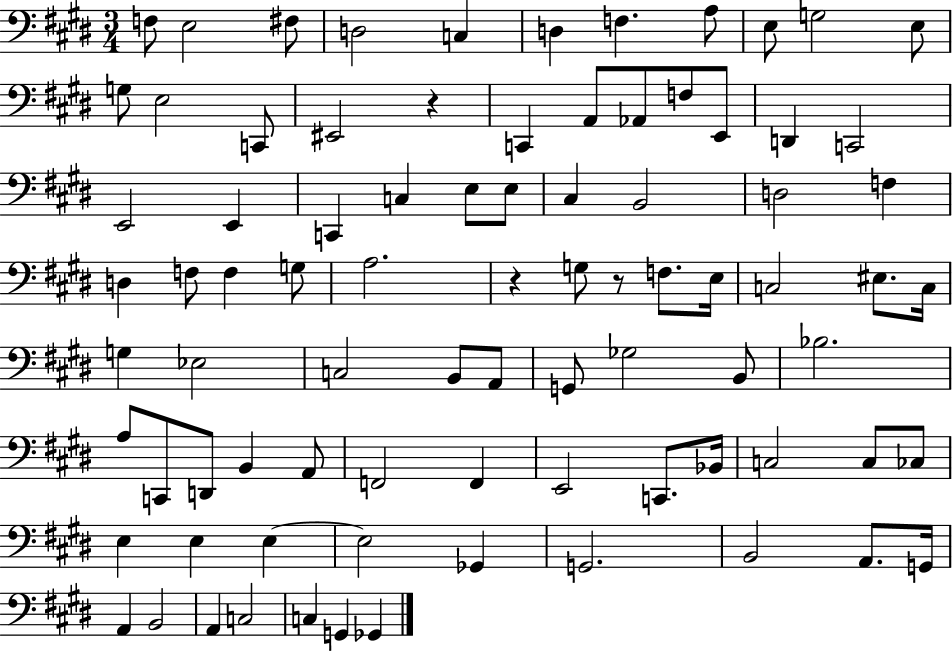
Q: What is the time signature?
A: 3/4